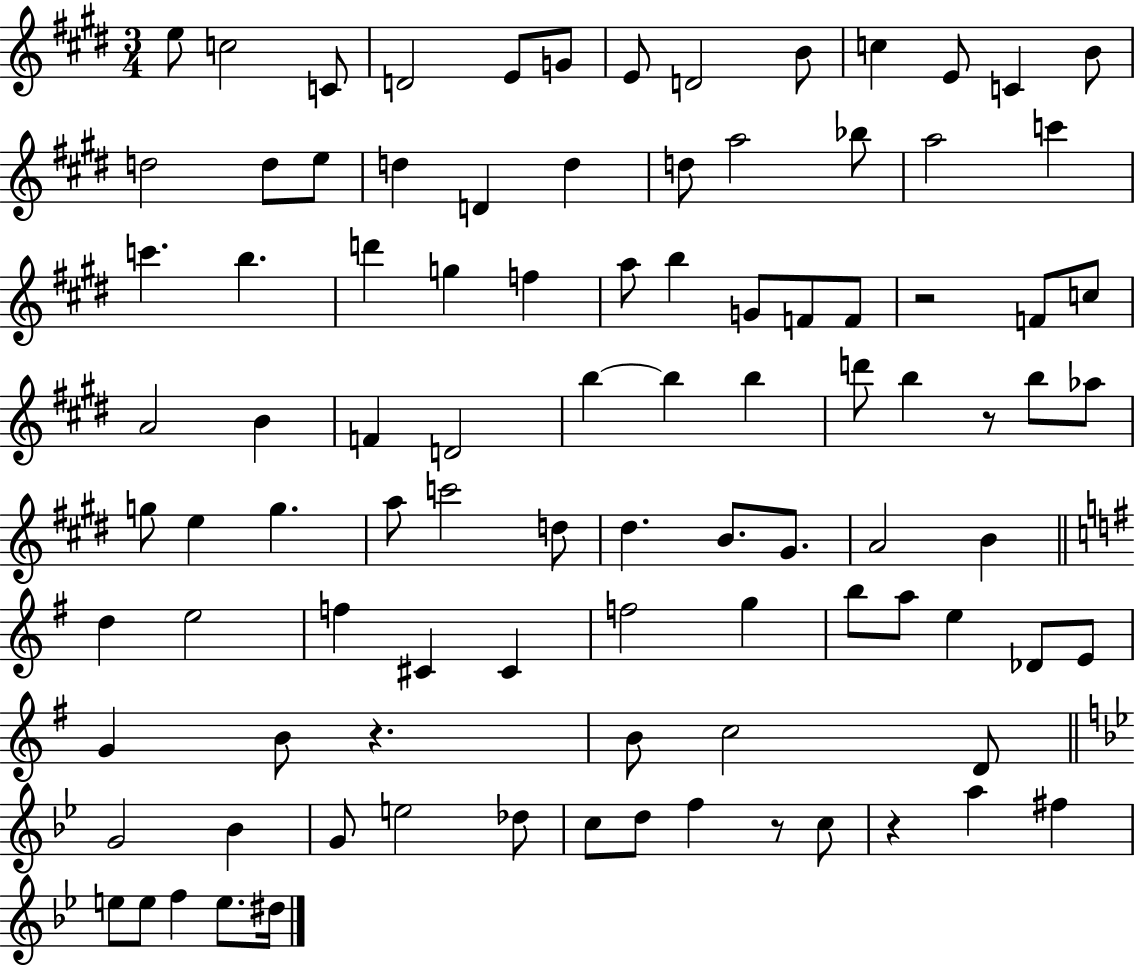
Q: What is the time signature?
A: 3/4